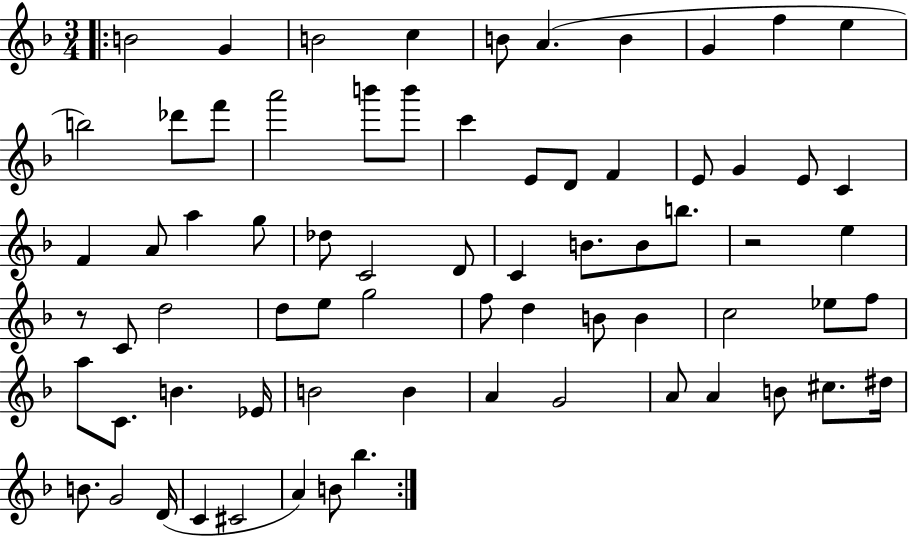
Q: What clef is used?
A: treble